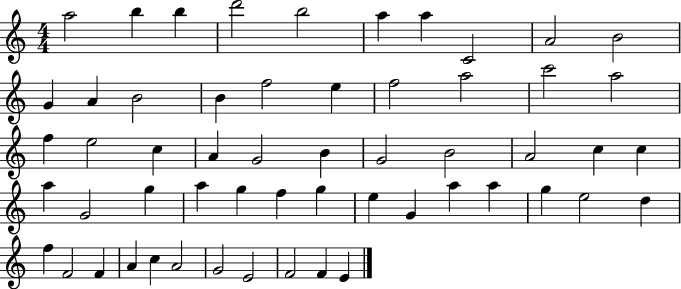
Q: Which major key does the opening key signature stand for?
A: C major